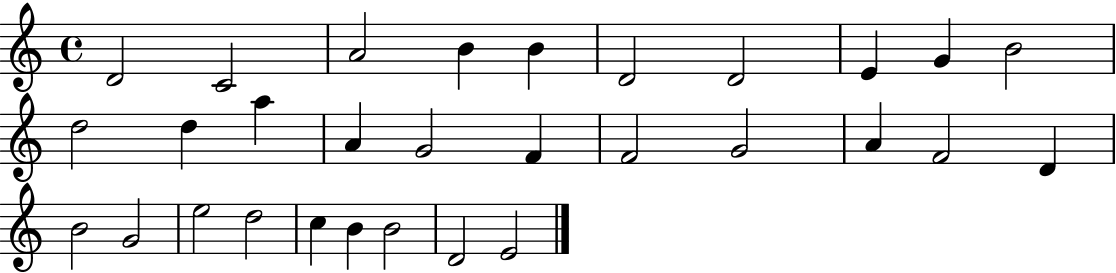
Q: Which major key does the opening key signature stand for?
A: C major